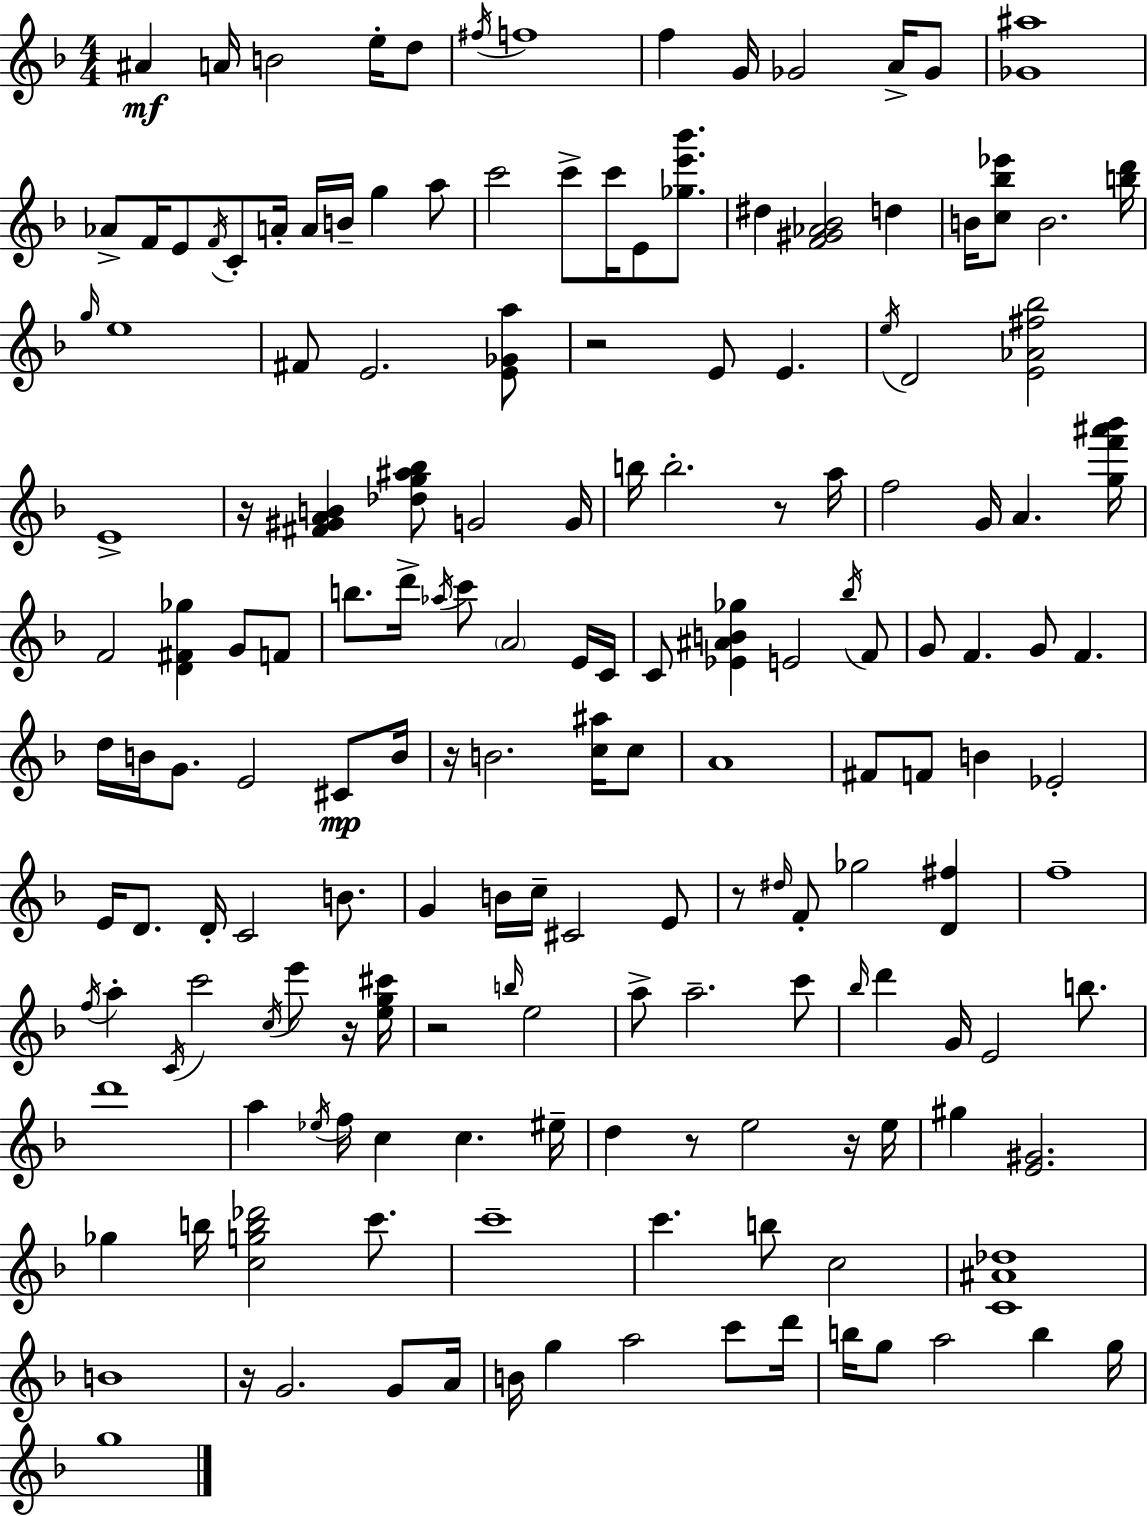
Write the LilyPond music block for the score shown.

{
  \clef treble
  \numericTimeSignature
  \time 4/4
  \key f \major
  ais'4\mf a'16 b'2 e''16-. d''8 | \acciaccatura { fis''16 } f''1 | f''4 g'16 ges'2 a'16-> ges'8 | <ges' ais''>1 | \break aes'8-> f'16 e'8 \acciaccatura { f'16 } c'8-. a'16-. a'16 b'16-- g''4 a''8 | c'''2 c'''8-> c'''16 e'8 <ges'' e''' bes'''>8. | dis''4 <f' gis' aes' bes'>2 d''4 | b'16 <c'' bes'' ees'''>8 b'2. <b'' d'''>16 | \break \grace { g''16 } e''1 | fis'8 e'2. <e' ges' a''>8 | r2 e'8 e'4. | \acciaccatura { e''16 } d'2 <e' aes' fis'' bes''>2 | \break e'1-> | r16 <fis' gis' a' b'>4 <des'' g'' ais'' bes''>8 g'2 g'16 | b''16 b''2.-. r8 a''16 | f''2 g'16 a'4. <g'' f''' ais''' bes'''>16 | \break f'2 <d' fis' ges''>4 g'8 f'8 | b''8. d'''16-> \acciaccatura { aes''16 } c'''8 \parenthesize a'2 e'16 c'16 | c'8 <ees' ais' b' ges''>4 e'2 \acciaccatura { bes''16 } f'8 | g'8 f'4. g'8 f'4. | \break d''16 b'16 g'8. e'2 cis'8\mp b'16 | r16 b'2. <c'' ais''>16 c''8 | a'1 | fis'8 f'8 b'4 ees'2-. | \break e'16 d'8. d'16-. c'2 b'8. | g'4 b'16 c''16-- cis'2 e'8 | r8 \grace { dis''16 } f'8-. ges''2 <d' fis''>4 | f''1-- | \break \acciaccatura { f''16 } a''4-. \acciaccatura { c'16 } c'''2 \acciaccatura { c''16 } e'''8 r16 <e'' g'' cis'''>16 | r2 \grace { b''16 } e''2 | a''8-> a''2.-- c'''8 | \grace { bes''16 } d'''4 g'16 e'2 b''8. | \break d'''1 | a''4 \acciaccatura { ees''16 } f''16 c''4 c''4. eis''16-- | d''4 r8 e''2 r16 e''16 | gis''4 <e' gis'>2. | \break ges''4 b''16 <c'' g'' b'' des'''>2 c'''8. | c'''1-- | c'''4. b''8 c''2 | <c' ais' des''>1 | \break b'1 | r16 g'2. g'8 a'16 | b'16 g''4 a''2 c'''8 d'''16 | b''16 g''8 a''2 b''4 g''16 | \break g''1 | \bar "|."
}